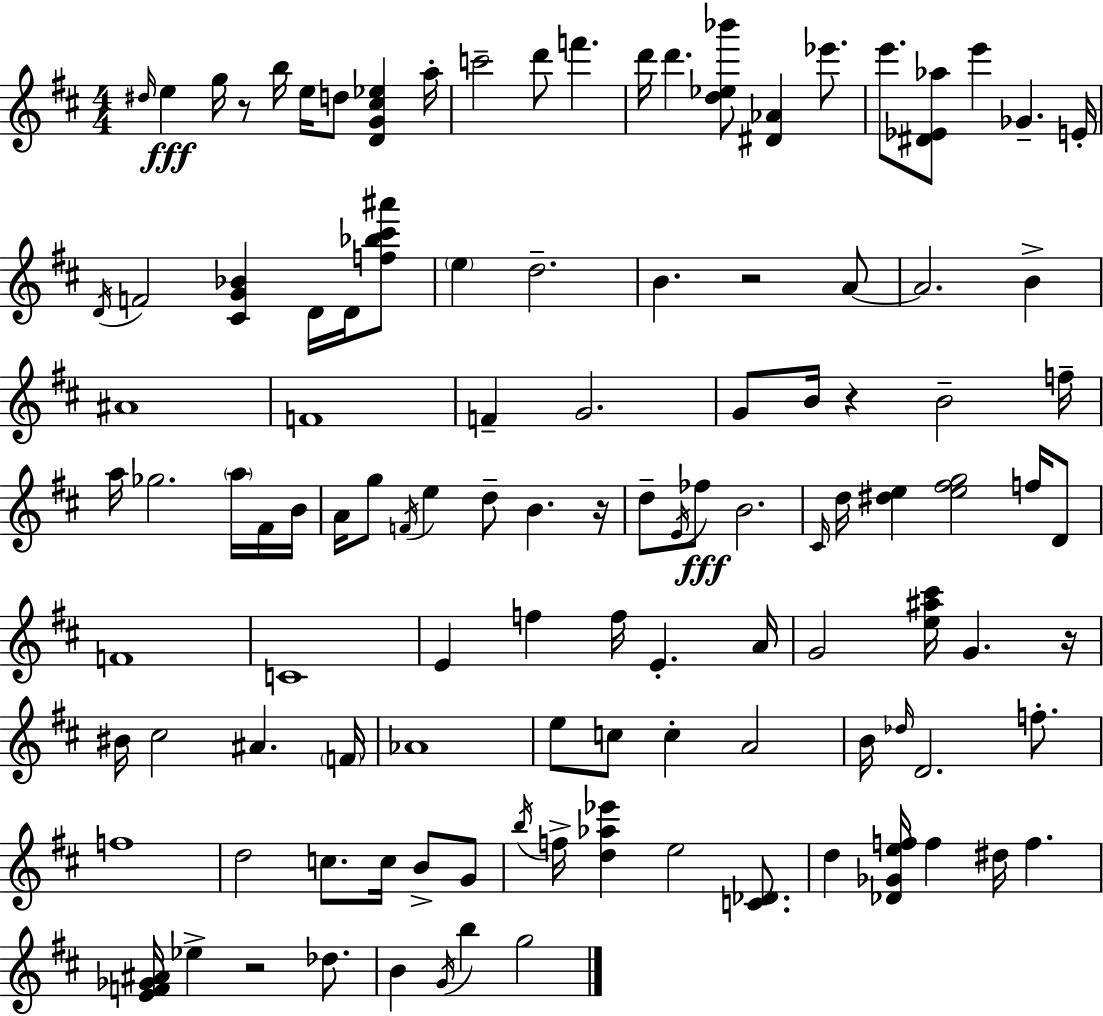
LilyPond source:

{
  \clef treble
  \numericTimeSignature
  \time 4/4
  \key d \major
  \grace { dis''16 }\fff e''4 g''16 r8 b''16 e''16 d''8 <d' g' cis'' ees''>4 a''16-. | c'''2-- d'''8 f'''4. | d'''16 d'''4. <d'' ees'' bes'''>8 <dis' aes'>4 ees'''8. | e'''8. <dis' ees' aes''>8 e'''4 ges'4.-- e'16-. | \break \acciaccatura { d'16 } f'2 <cis' g' bes'>4 d'16 d'16 <f'' bes'' cis''' ais'''>8 | \parenthesize e''4 d''2.-- | b'4. r2 a'8~ | a'2. b'4-> | \break ais'1 | f'1 | f'4-- g'2. | g'8 b'16 r4 b'2-- f''16-- | \break a''16 ges''2. \parenthesize a''16 fis'16 b'16 | a'16 g''8 \acciaccatura { f'16 } e''4 d''8-- b'4. r16 | d''8-- \acciaccatura { e'16 }\fff fes''8 b'2. | \grace { cis'16 } d''16 <dis'' e''>4 <e'' fis'' g''>2 f''16 d'8 | \break f'1 | c'1 | e'4 f''4 f''16 e'4.-. a'16 | g'2 <e'' ais'' cis'''>16 g'4. r16 | \break bis'16 cis''2 ais'4. \parenthesize f'16 | aes'1 | e''8 c''8 c''4-. a'2 | b'16 \grace { des''16 } d'2. f''8.-. | \break f''1 | d''2 c''8. c''16 b'8-> g'8 | \acciaccatura { b''16 } f''16-> <d'' aes'' ees'''>4 e''2 <c' des'>8. | d''4 <des' ges' e'' f''>16 f''4 dis''16 f''4. | \break <e' f' ges' ais'>16 ees''4-> r2 des''8. | b'4 \acciaccatura { g'16 } b''4 g''2 | \bar "|."
}